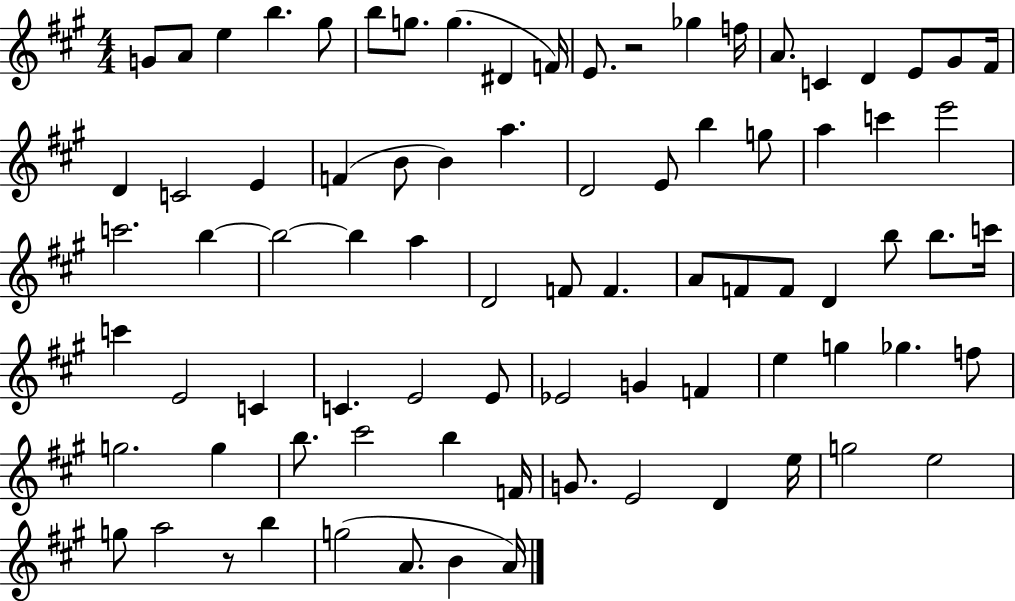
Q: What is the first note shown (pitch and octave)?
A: G4